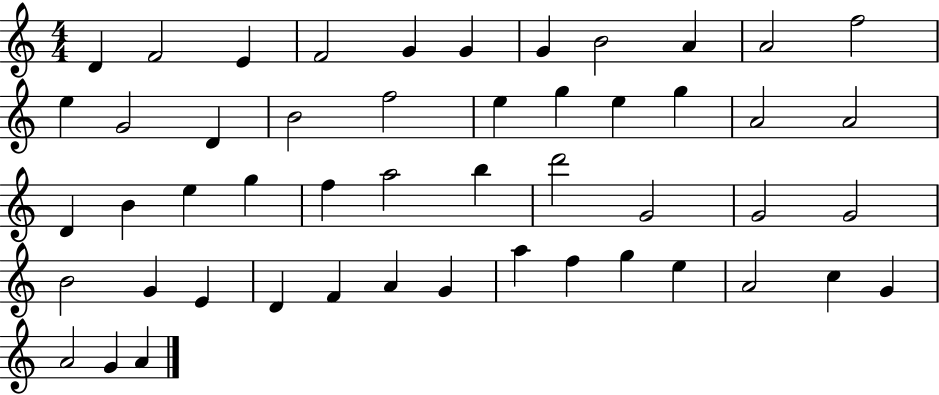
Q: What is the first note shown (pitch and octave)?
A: D4